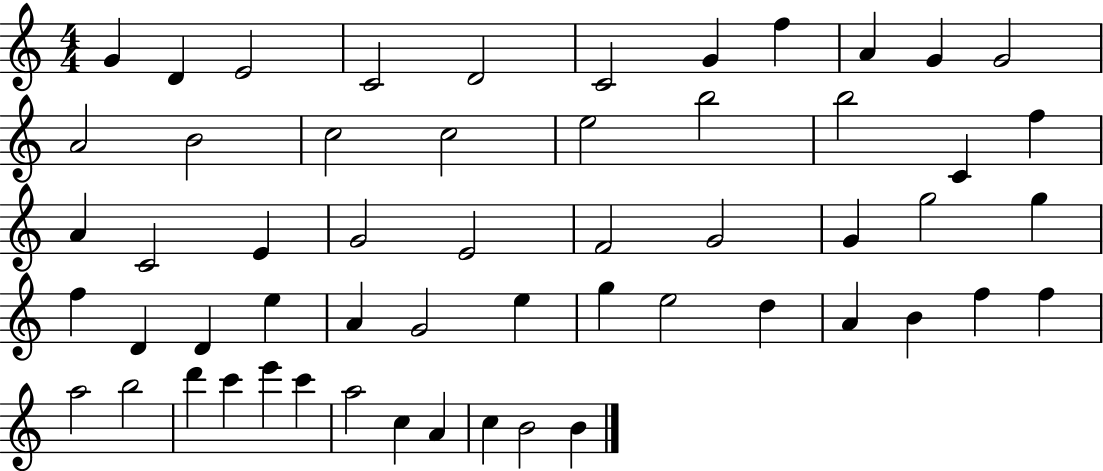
X:1
T:
M:4/4
L:1/8
K:C
G2 D2 E4 | C4 D4 | C4 G2 f2 | A2 G2 G4 |
A4 B4 | c4 c4 | e4 b4 | b4 C2 f2 |
A2 C4 E2 | G4 E4 | F4 G4 | G2 g4 g2 |
f2 D2 D2 e2 | A2 G4 e2 | g2 e4 d2 | A2 B2 f2 f2 |
a4 b4 | d'2 c'2 e'2 c'2 | a4 c2 A2 | c2 B4 B2 |]